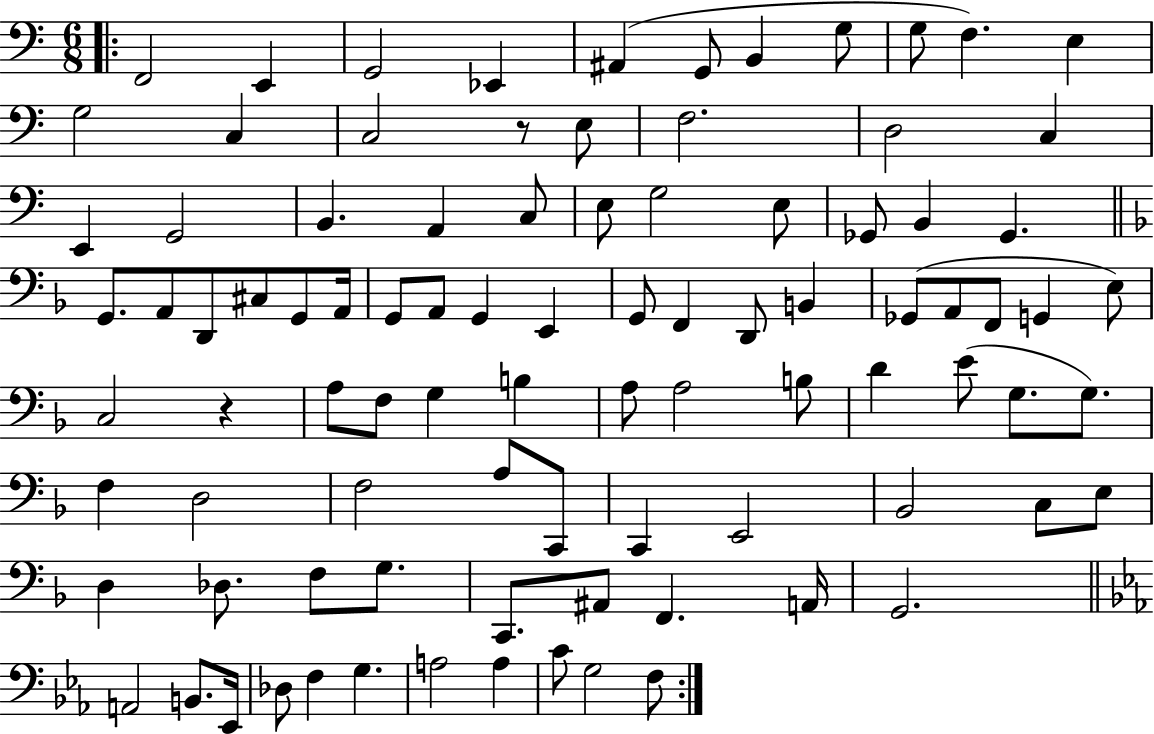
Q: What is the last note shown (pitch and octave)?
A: F3